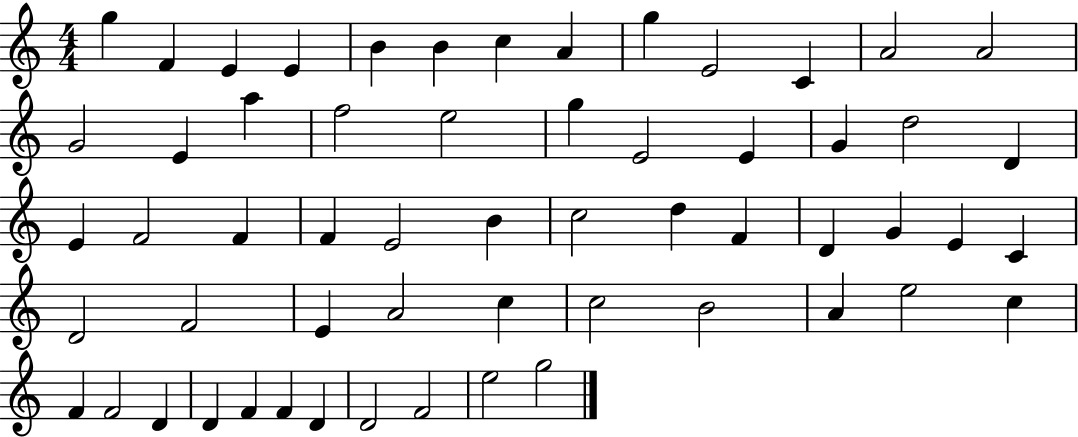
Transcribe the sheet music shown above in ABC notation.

X:1
T:
M:4/4
L:1/8
K:C
g2 F2 E2 E2 | B2 B2 c2 A2 | g2 E4 C2 | A4 A4 |
G4 E2 a2 | f4 e4 | g2 E4 E2 | G2 d4 D2 |
E2 F4 F2 | F2 E4 B2 | c4 d2 F2 | D2 G2 E2 C2 |
D4 F4 | E2 A4 c2 | c4 B4 | A2 e4 c2 |
F2 F4 D2 | D2 F2 F2 D2 | D4 F4 | e4 g4 |]